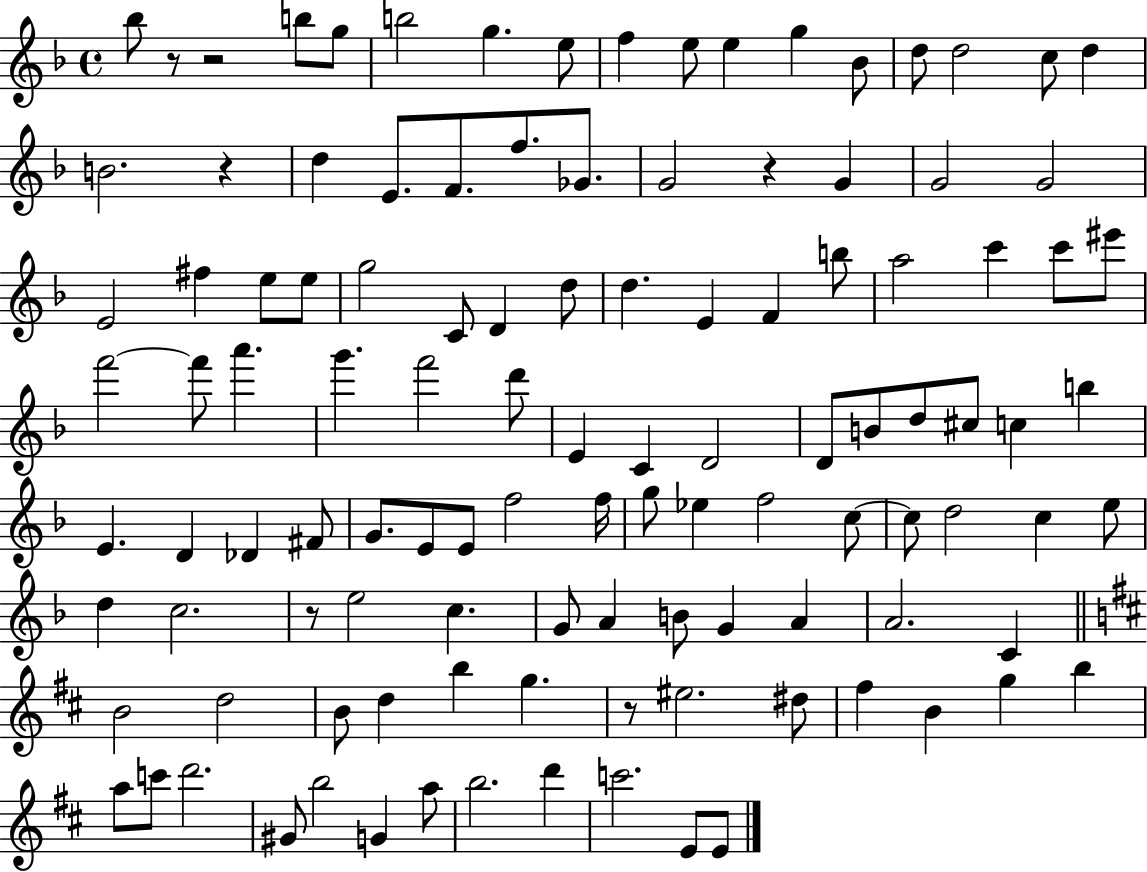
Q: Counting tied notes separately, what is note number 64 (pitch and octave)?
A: F5